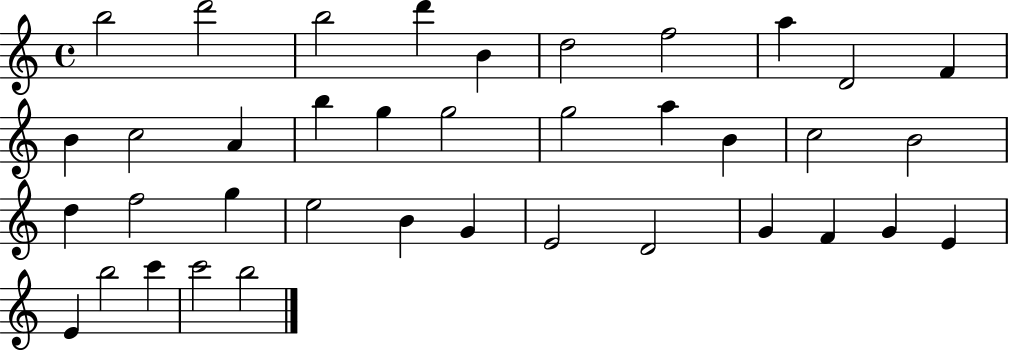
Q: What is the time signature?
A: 4/4